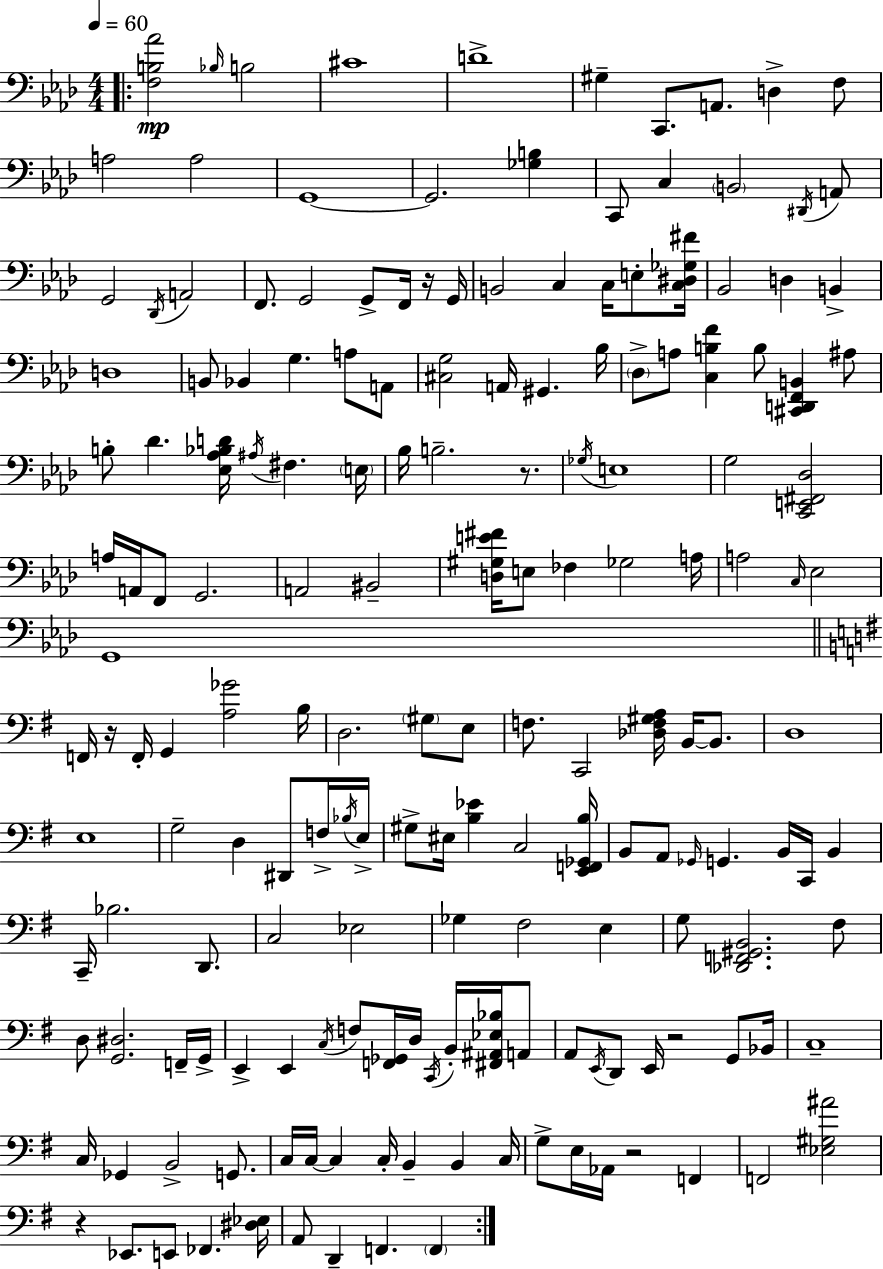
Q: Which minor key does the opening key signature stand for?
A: F minor